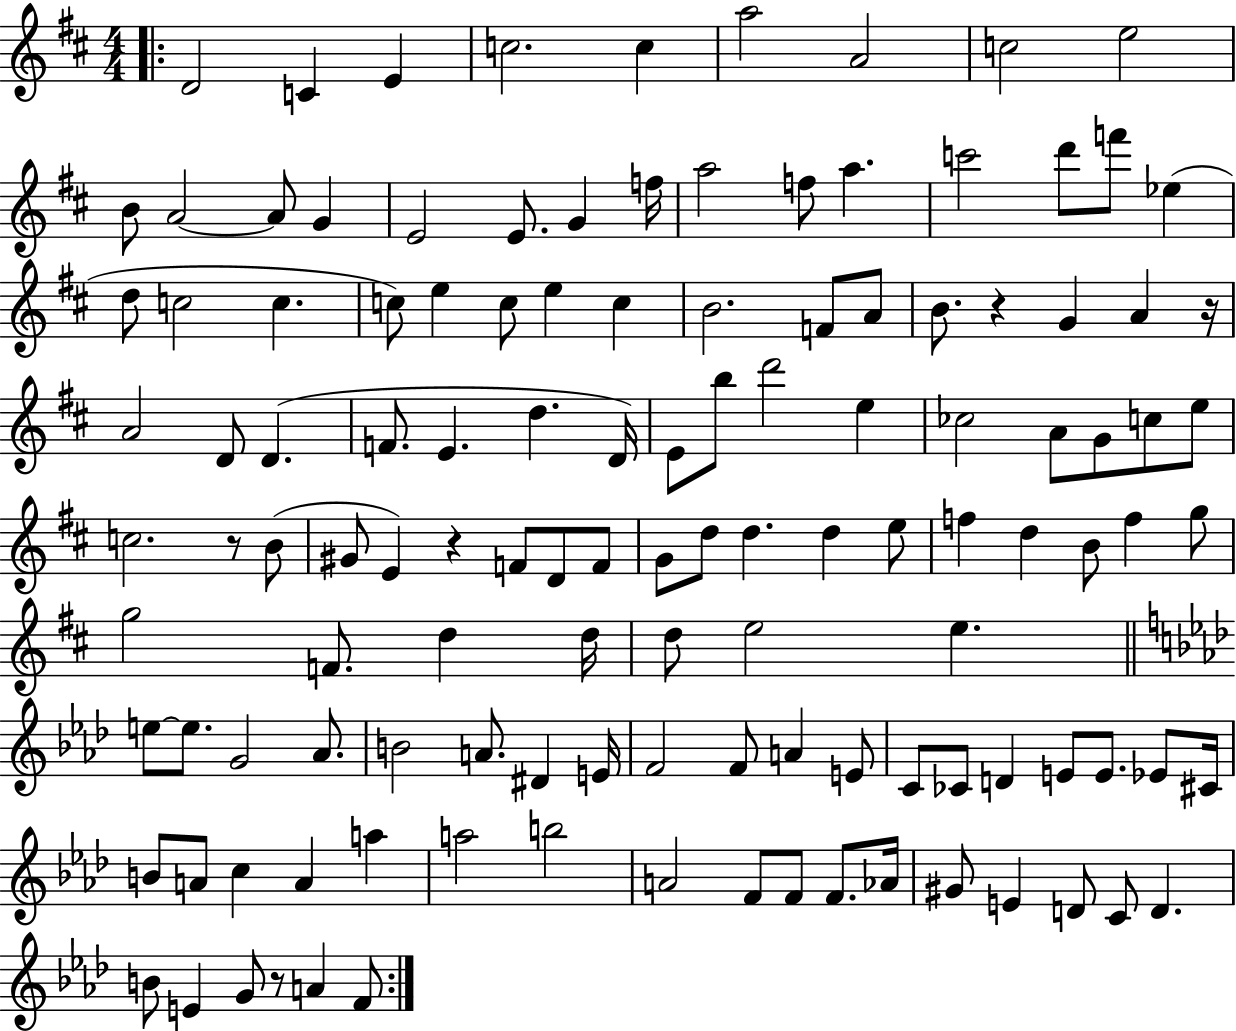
D4/h C4/q E4/q C5/h. C5/q A5/h A4/h C5/h E5/h B4/e A4/h A4/e G4/q E4/h E4/e. G4/q F5/s A5/h F5/e A5/q. C6/h D6/e F6/e Eb5/q D5/e C5/h C5/q. C5/e E5/q C5/e E5/q C5/q B4/h. F4/e A4/e B4/e. R/q G4/q A4/q R/s A4/h D4/e D4/q. F4/e. E4/q. D5/q. D4/s E4/e B5/e D6/h E5/q Cb5/h A4/e G4/e C5/e E5/e C5/h. R/e B4/e G#4/e E4/q R/q F4/e D4/e F4/e G4/e D5/e D5/q. D5/q E5/e F5/q D5/q B4/e F5/q G5/e G5/h F4/e. D5/q D5/s D5/e E5/h E5/q. E5/e E5/e. G4/h Ab4/e. B4/h A4/e. D#4/q E4/s F4/h F4/e A4/q E4/e C4/e Cb4/e D4/q E4/e E4/e. Eb4/e C#4/s B4/e A4/e C5/q A4/q A5/q A5/h B5/h A4/h F4/e F4/e F4/e. Ab4/s G#4/e E4/q D4/e C4/e D4/q. B4/e E4/q G4/e R/e A4/q F4/e